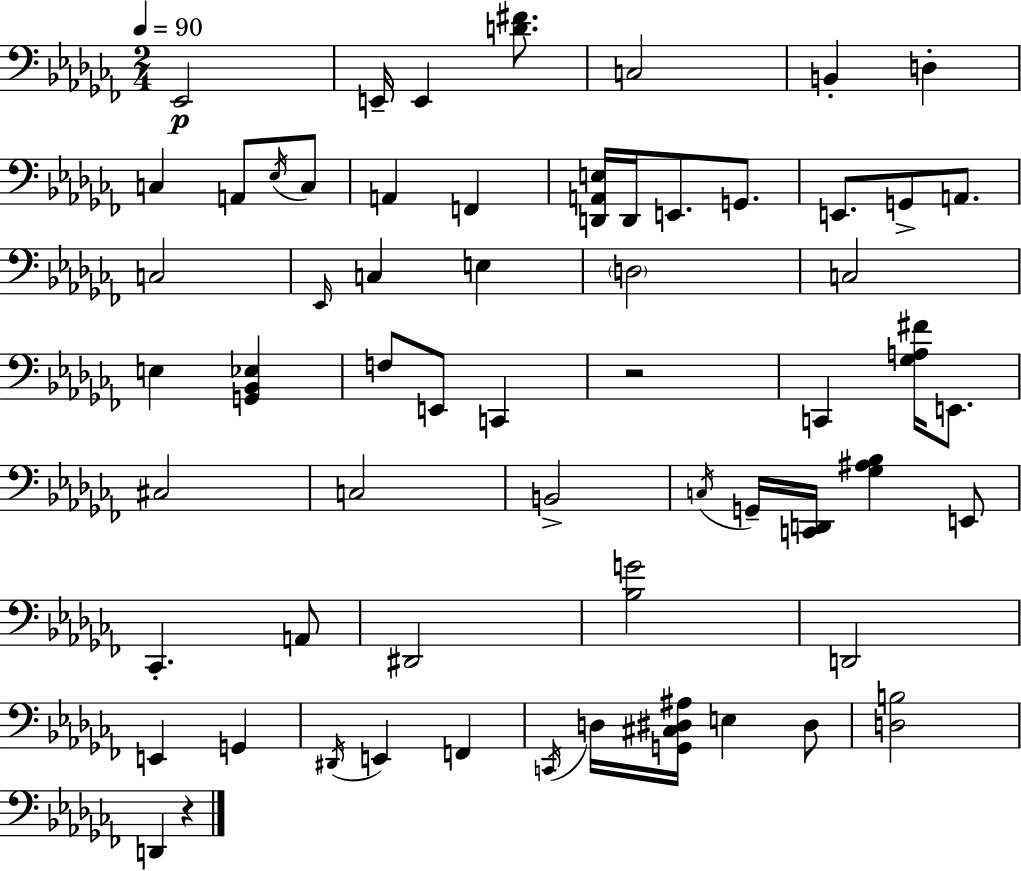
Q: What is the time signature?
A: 2/4